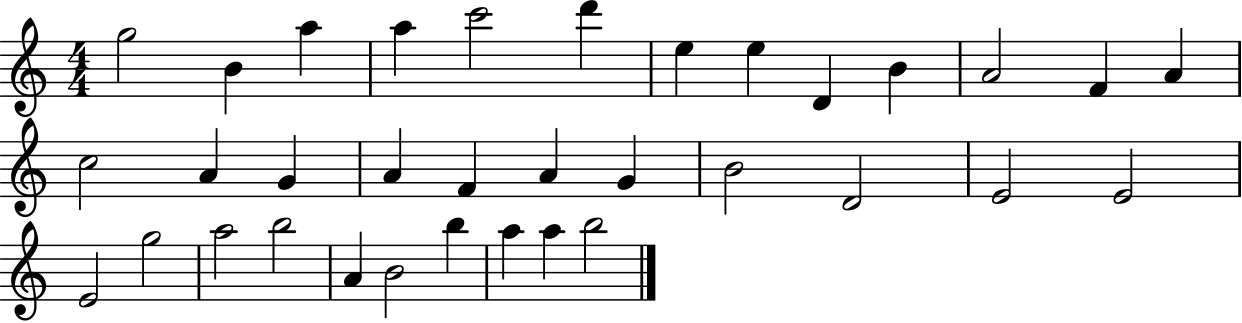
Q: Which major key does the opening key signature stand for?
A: C major